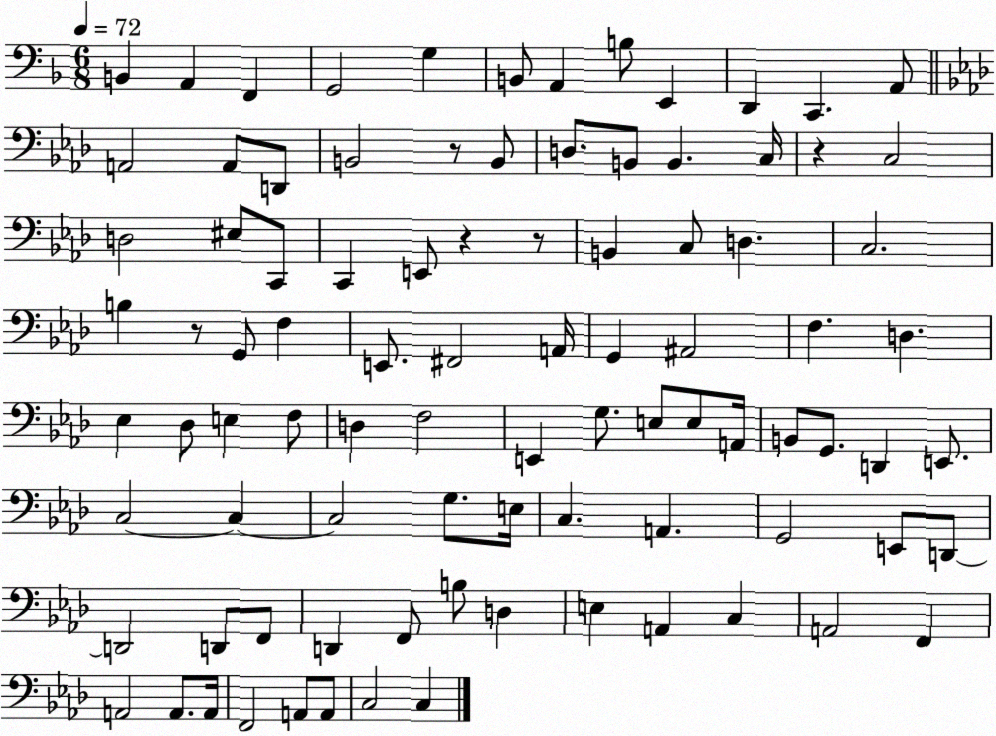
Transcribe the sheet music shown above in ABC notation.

X:1
T:
M:6/8
L:1/8
Q:1/4=72
K:F clef=bass
=B,,2 A,,2 F,,2 | G,,4 G,2 | =B,, A,,2 =B, E,,2 | D,,2 C,,3 A,, ||
K:Ab clef=bass
=A,,4 =A,, =D,, | =B,,4 z =B,, | =D,3/2 =B,, =B,,3 C,/2 | z2 C,4 |
=D,4 ^E, C,, | C,,2 =E,, z2 z | =B,,2 C, =D,3 | C,6 |
=B,2 z G,, F,2 | =E,,3/2 ^F,,4 =A,,/2 | G,,2 ^A,,4 | F,3 =D,3 |
E,2 D, =E,2 F, | =D,2 F,4 | =E,,2 G,3/2 =E, =E, =A,,/2 | =B,, G,,3/2 =D,,2 =E,,3/2 |
C,4- C,2- | C,4 G,3/2 =E,/2 | C,3 =A,,3 | G,,4 =E,, =D,,- |
=D,,4 =D,, F,, | =D,,2 F,, =B, =D,2 | =E,2 =A,,2 C,2 | =A,,4 F,,2 |
=A,,4 =A,,3/2 =A,,/2 | F,,4 =A,, =A,, | C,4 C,2 |]